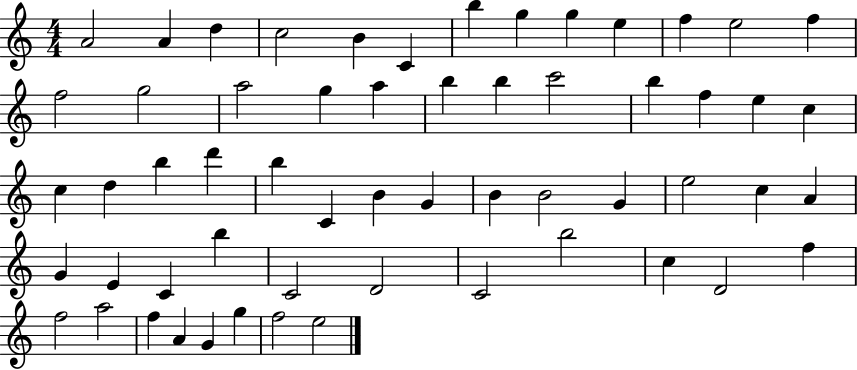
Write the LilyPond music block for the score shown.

{
  \clef treble
  \numericTimeSignature
  \time 4/4
  \key c \major
  a'2 a'4 d''4 | c''2 b'4 c'4 | b''4 g''4 g''4 e''4 | f''4 e''2 f''4 | \break f''2 g''2 | a''2 g''4 a''4 | b''4 b''4 c'''2 | b''4 f''4 e''4 c''4 | \break c''4 d''4 b''4 d'''4 | b''4 c'4 b'4 g'4 | b'4 b'2 g'4 | e''2 c''4 a'4 | \break g'4 e'4 c'4 b''4 | c'2 d'2 | c'2 b''2 | c''4 d'2 f''4 | \break f''2 a''2 | f''4 a'4 g'4 g''4 | f''2 e''2 | \bar "|."
}